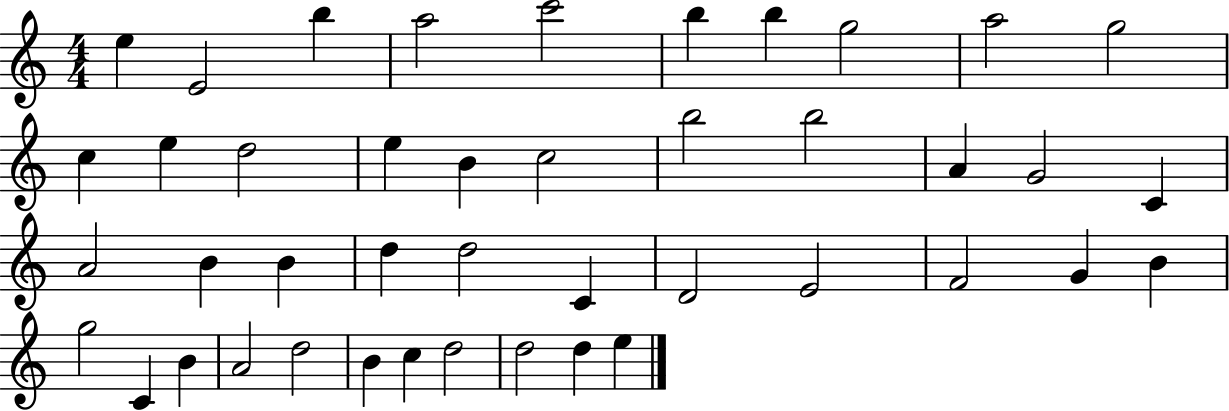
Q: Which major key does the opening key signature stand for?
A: C major